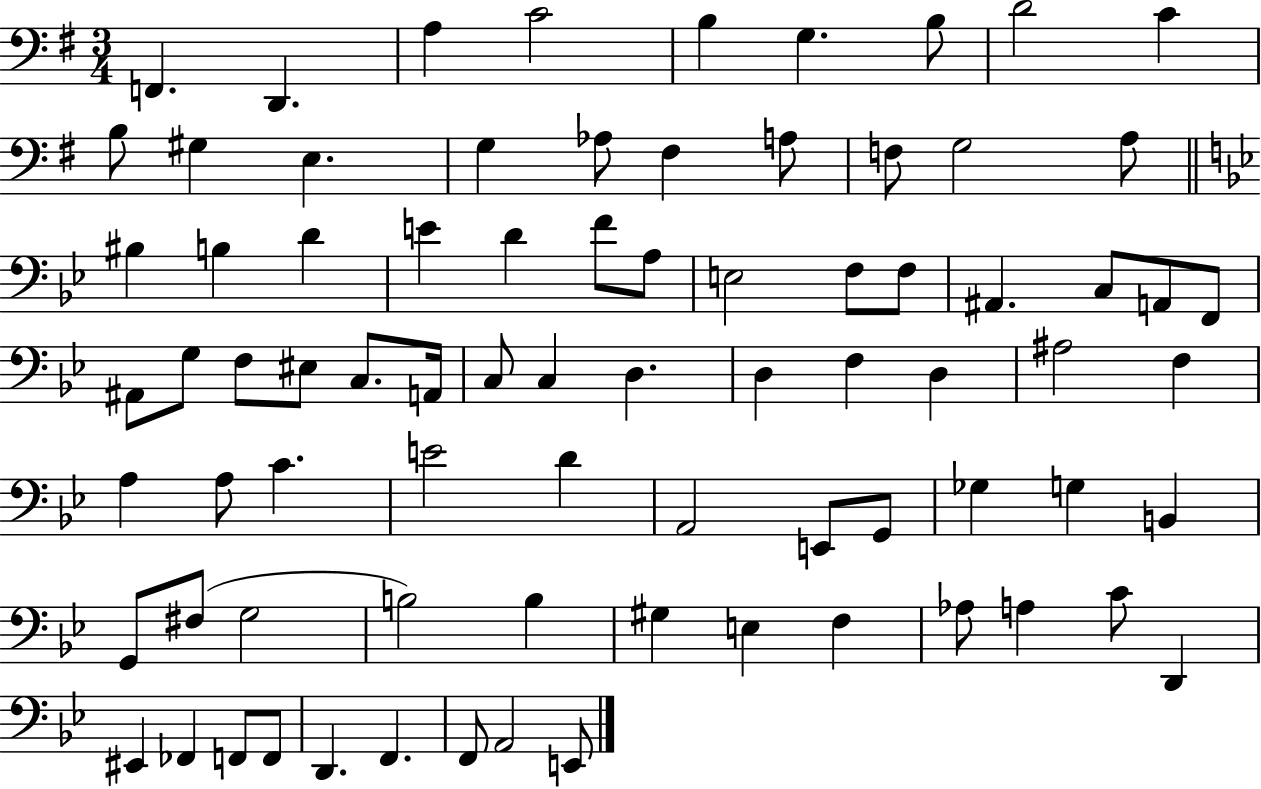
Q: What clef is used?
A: bass